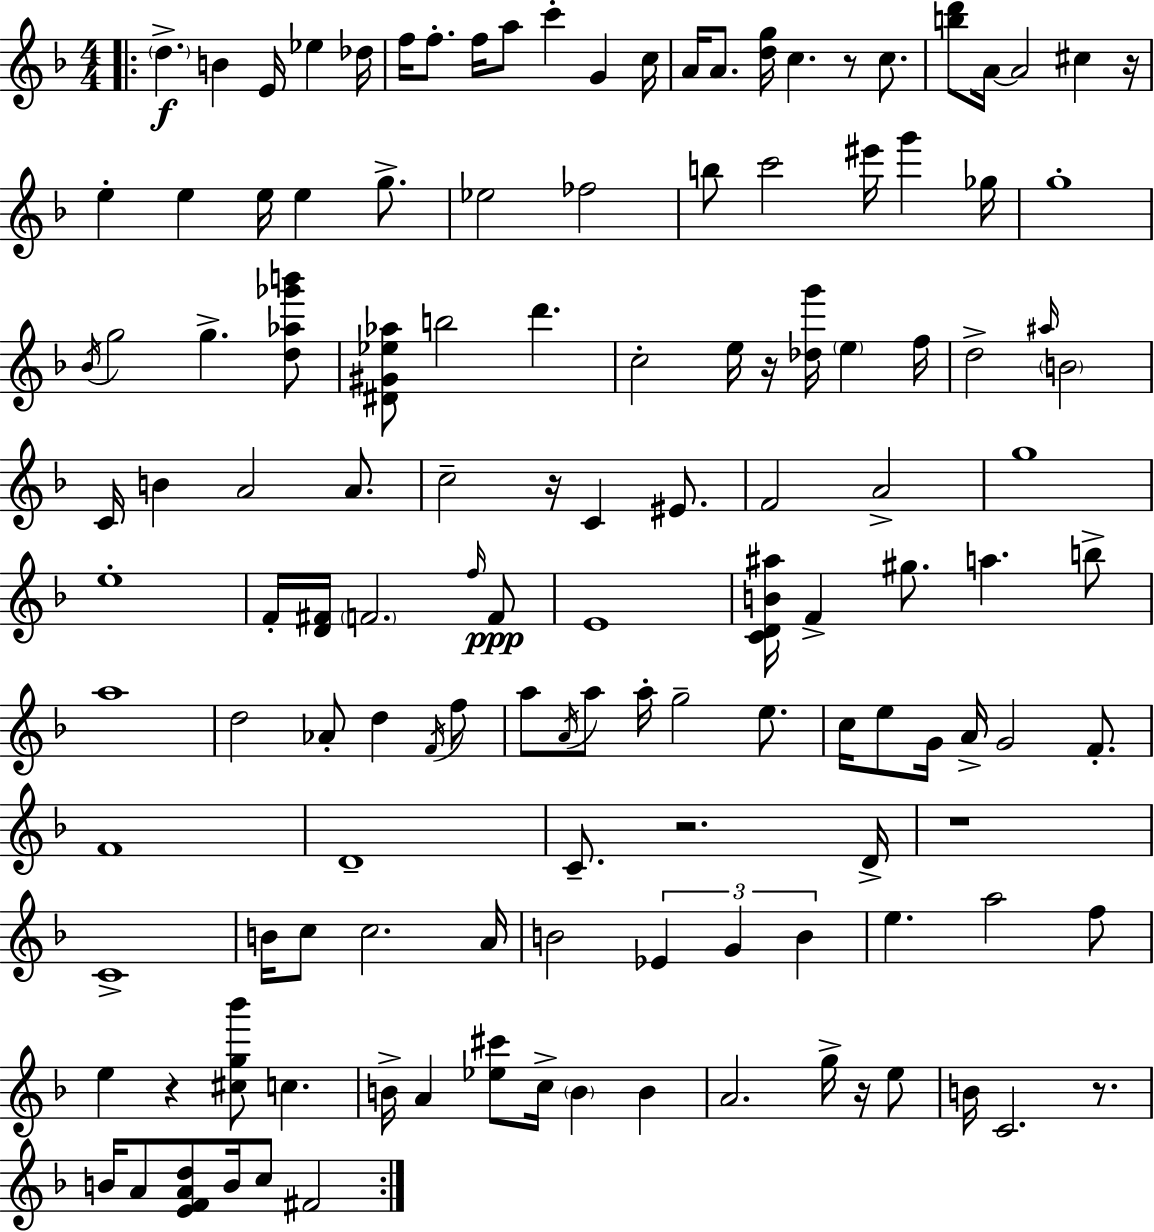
{
  \clef treble
  \numericTimeSignature
  \time 4/4
  \key d \minor
  \repeat volta 2 { \bar ".|:" \parenthesize d''4.->\f b'4 e'16 ees''4 des''16 | f''16 f''8.-. f''16 a''8 c'''4-. g'4 c''16 | a'16 a'8. <d'' g''>16 c''4. r8 c''8. | <b'' d'''>8 a'16~ a'2 cis''4 r16 | \break e''4-. e''4 e''16 e''4 g''8.-> | ees''2 fes''2 | b''8 c'''2 eis'''16 g'''4 ges''16 | g''1-. | \break \acciaccatura { bes'16 } g''2 g''4.-> <d'' aes'' ges''' b'''>8 | <dis' gis' ees'' aes''>8 b''2 d'''4. | c''2-. e''16 r16 <des'' g'''>16 \parenthesize e''4 f''16 | d''2-> \grace { ais''16 } \parenthesize b'2 | \break c'16 b'4 a'2 a'8. | c''2-- r16 c'4 eis'8. | f'2 a'2-> | g''1 | \break e''1-. | f'16-. <d' fis'>16 \parenthesize f'2. \grace { f''16 }\ppp f'8 | e'1 | <c' d' b' ais''>16 f'4-> gis''8. a''4. b''8-> | \break a''1 | d''2 aes'8-. d''4 \acciaccatura { f'16 } f''8 | a''8 \acciaccatura { a'16 } a''8 a''16-. g''2-- e''8. | c''16 e''8 g'16 a'16-> g'2 f'8.-. | \break f'1 | d'1-- | c'8.-- r2. d'16-> | r1 | \break c'1-> | b'16 c''8 c''2. a'16 | b'2 \tuplet 3/2 { ees'4 g'4 b'4 } | e''4. a''2 f''8 | \break e''4 r4 <cis'' g'' bes'''>8 c''4. | b'16-> a'4 <ees'' cis'''>8 c''16-> \parenthesize b'4 b'4 | a'2. g''16-> r16 e''8 | b'16 c'2. r8. | \break b'16 a'8 <e' f' a' d''>8 b'16 c''8 fis'2 | }
}